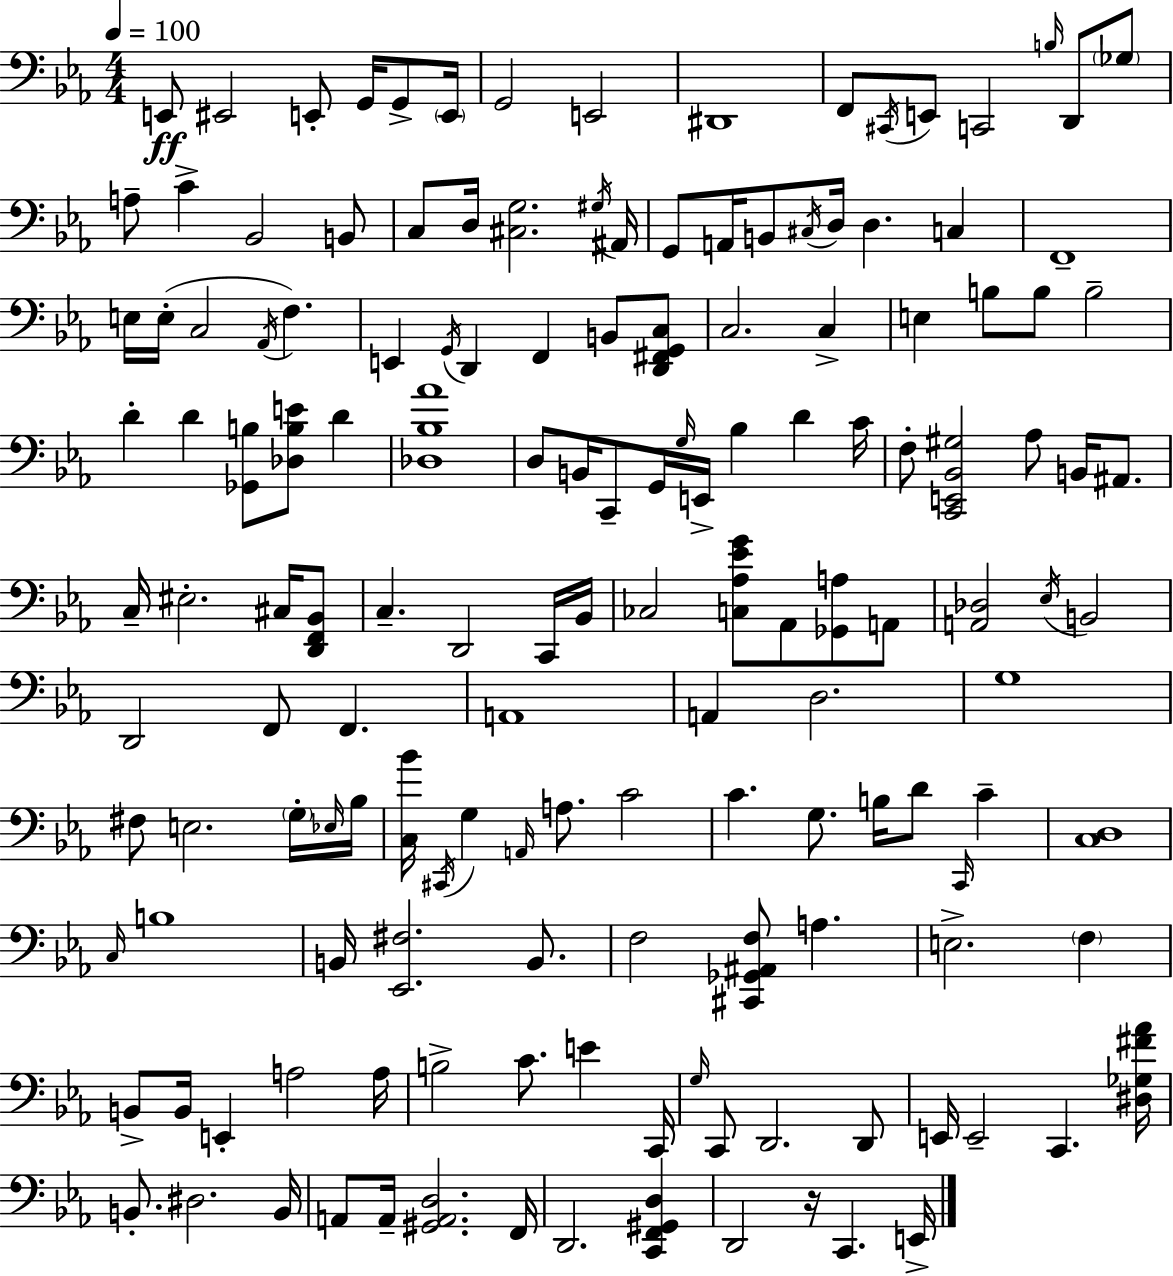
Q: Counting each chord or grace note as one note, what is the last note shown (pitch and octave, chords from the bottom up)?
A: E2